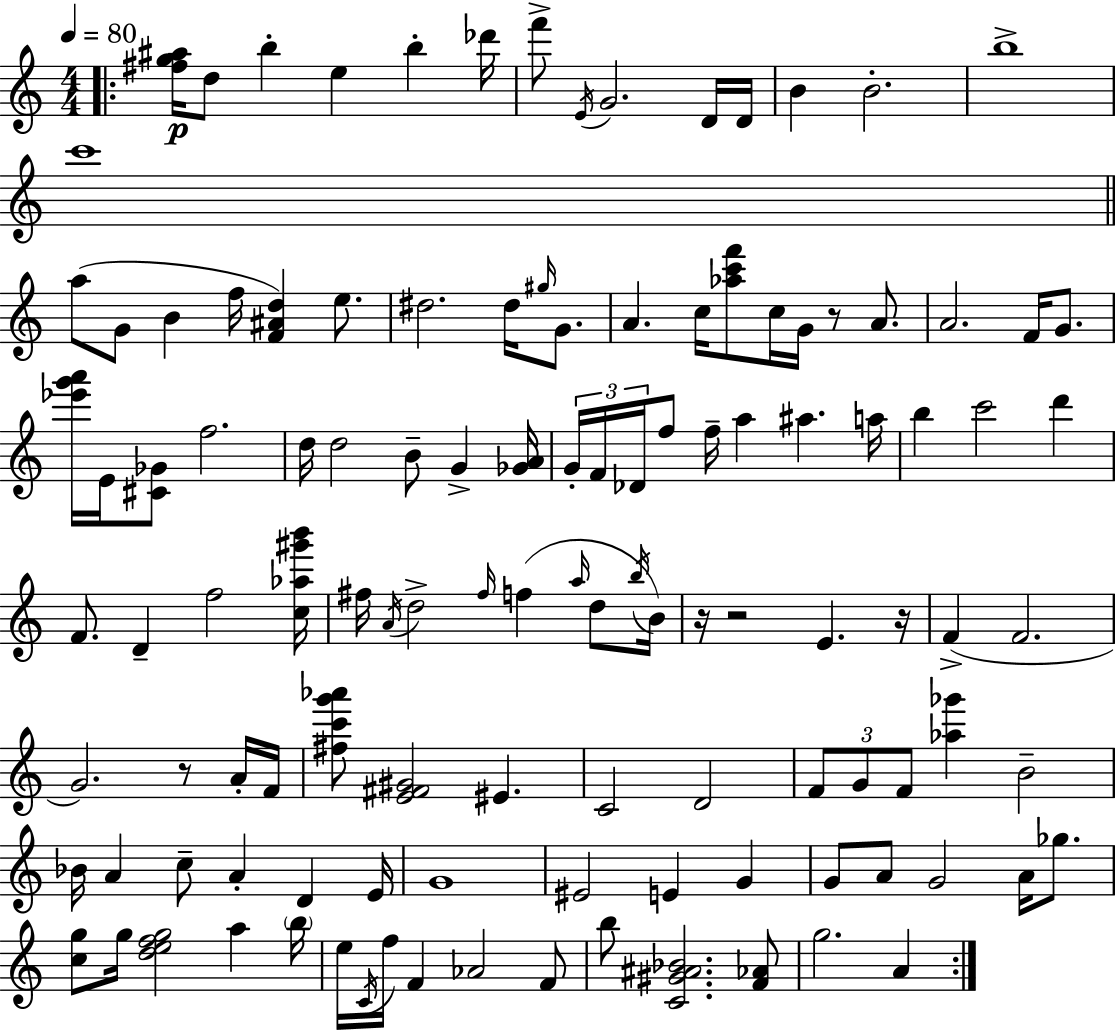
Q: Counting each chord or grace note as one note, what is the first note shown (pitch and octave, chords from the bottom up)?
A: [F#5,G5,A#5]